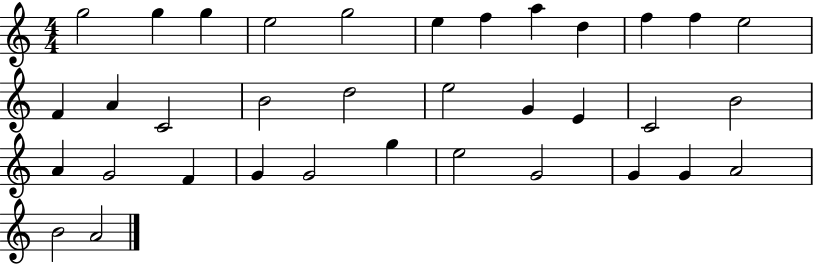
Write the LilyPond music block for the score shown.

{
  \clef treble
  \numericTimeSignature
  \time 4/4
  \key c \major
  g''2 g''4 g''4 | e''2 g''2 | e''4 f''4 a''4 d''4 | f''4 f''4 e''2 | \break f'4 a'4 c'2 | b'2 d''2 | e''2 g'4 e'4 | c'2 b'2 | \break a'4 g'2 f'4 | g'4 g'2 g''4 | e''2 g'2 | g'4 g'4 a'2 | \break b'2 a'2 | \bar "|."
}